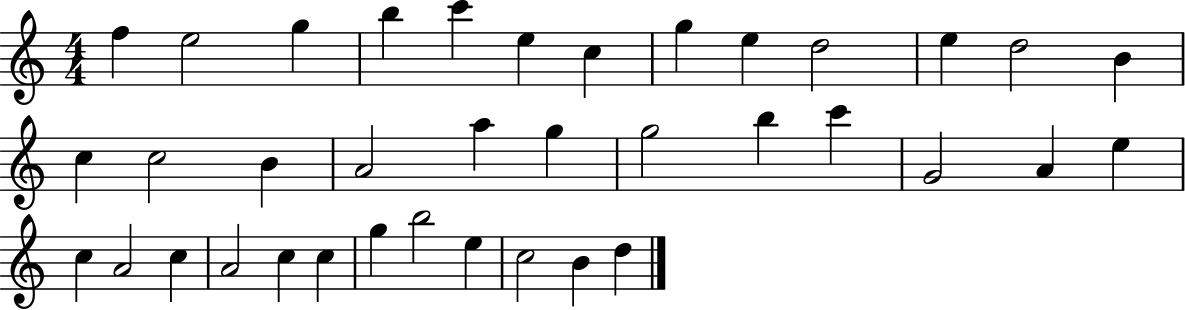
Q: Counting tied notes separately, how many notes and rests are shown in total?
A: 37